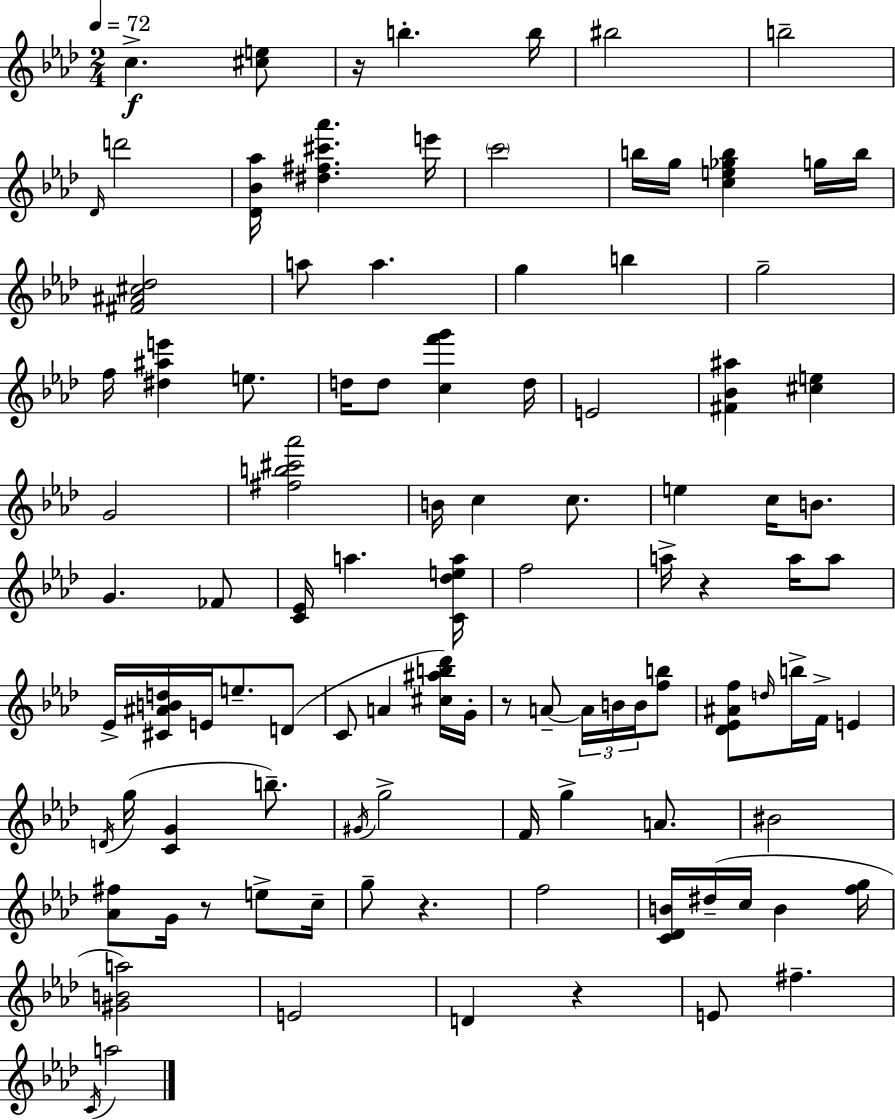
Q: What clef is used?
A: treble